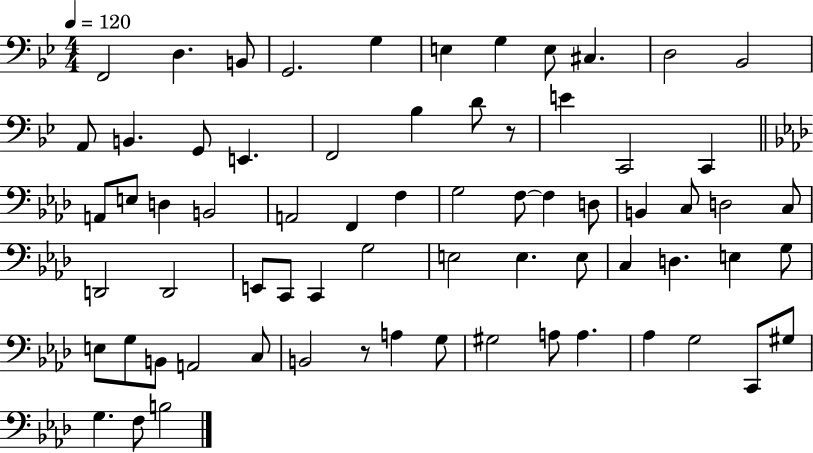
X:1
T:
M:4/4
L:1/8
Q:1/4=120
K:Bb clef=bass
F,,4 D,3 =B,, | G,,6 G,2 | =E,2 G,2 =E, ^C,3 | D,4 B,,4 |
A,, =B,,3 G,, =E,,3 | F,,4 B,2 D z | =E2 C,,4 C,,2 ||
K:Fm clef=bass
=A,, =E, =D,2 =B,,4 | =A,,4 F,,2 F,2 | G,4 F,- F,2 =D, | =B,,2 C, =D,4 C, |
=D,,4 =D,,4 | =E,, C,, C,,2 G,4 | =E,4 =E,3 =E, | C,2 =D,3 =E,2 G, |
=E, G, =B,, =A,,4 C, | =B,,4 z =A,2 G, | ^G,4 =A, =A,3 | A,2 G,4 C,, ^G, |
G,3 F, =B,4 |]